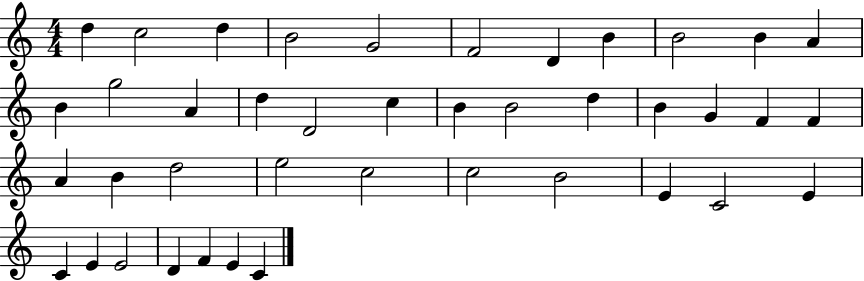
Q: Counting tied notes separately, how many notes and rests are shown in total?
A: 41